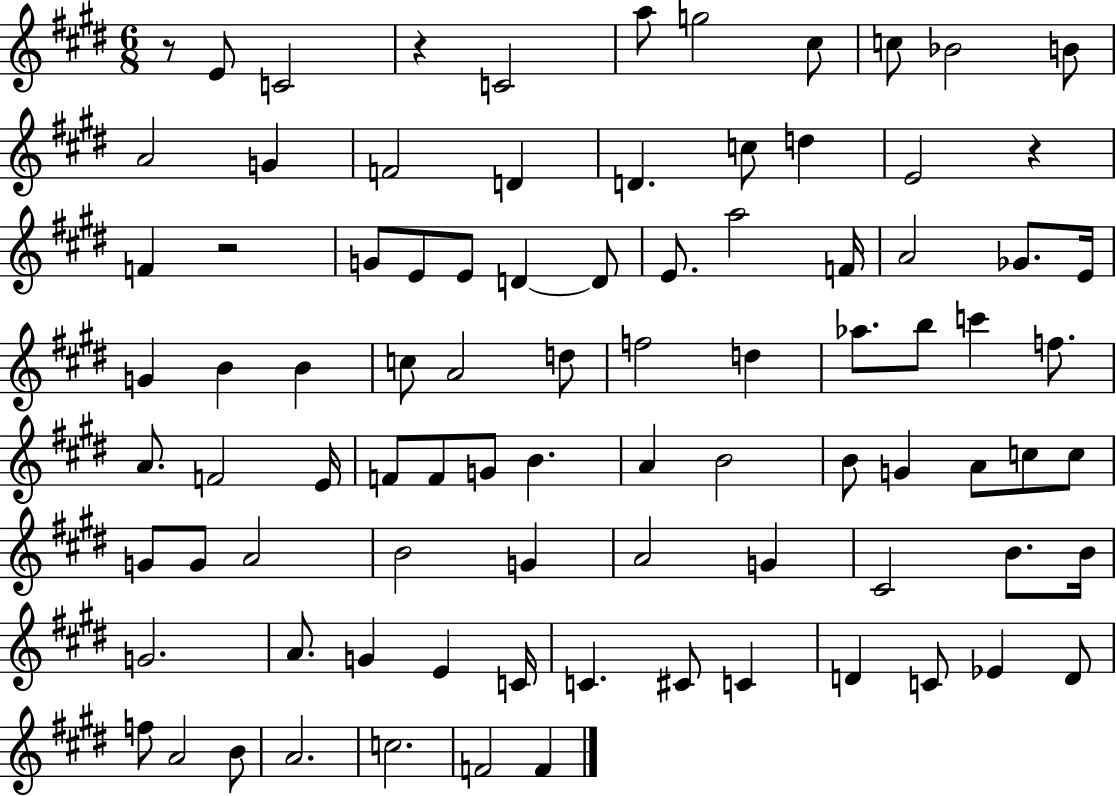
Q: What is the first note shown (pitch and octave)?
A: E4